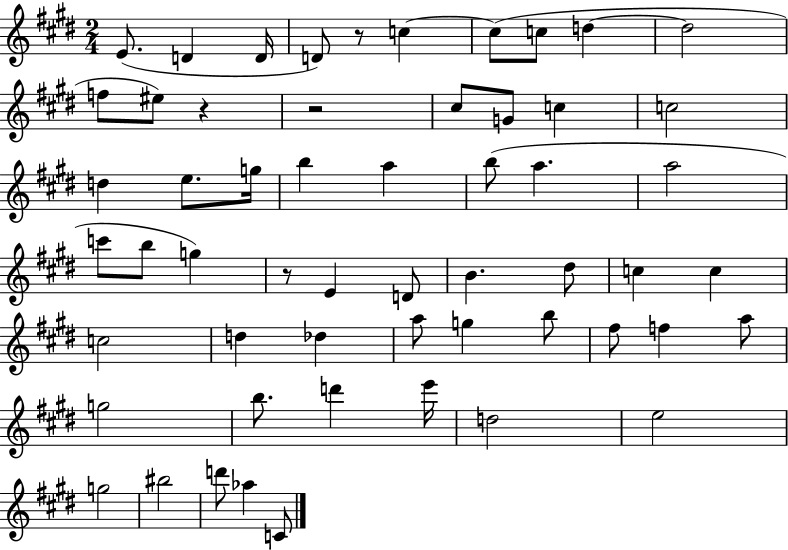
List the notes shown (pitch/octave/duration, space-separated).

E4/e. D4/q D4/s D4/e R/e C5/q C5/e C5/e D5/q D5/h F5/e E#5/e R/q R/h C#5/e G4/e C5/q C5/h D5/q E5/e. G5/s B5/q A5/q B5/e A5/q. A5/h C6/e B5/e G5/q R/e E4/q D4/e B4/q. D#5/e C5/q C5/q C5/h D5/q Db5/q A5/e G5/q B5/e F#5/e F5/q A5/e G5/h B5/e. D6/q E6/s D5/h E5/h G5/h B#5/h D6/e Ab5/q C4/e